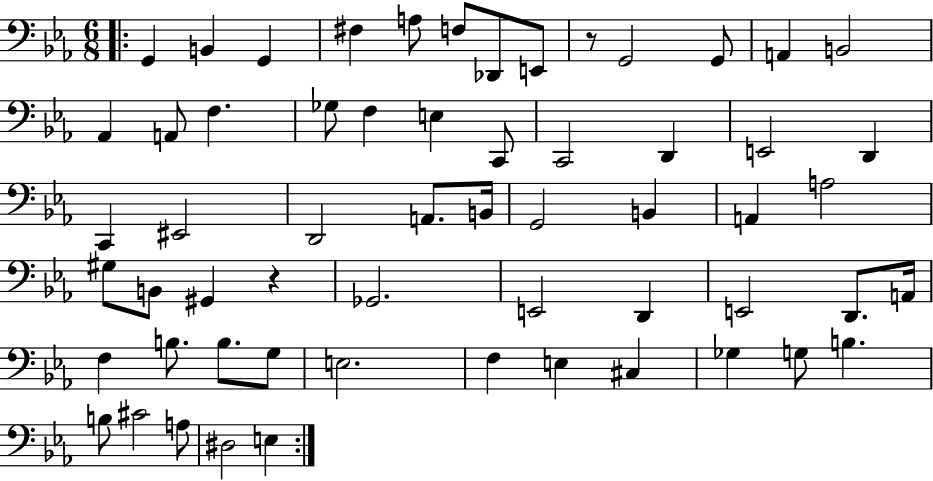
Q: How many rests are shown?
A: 2